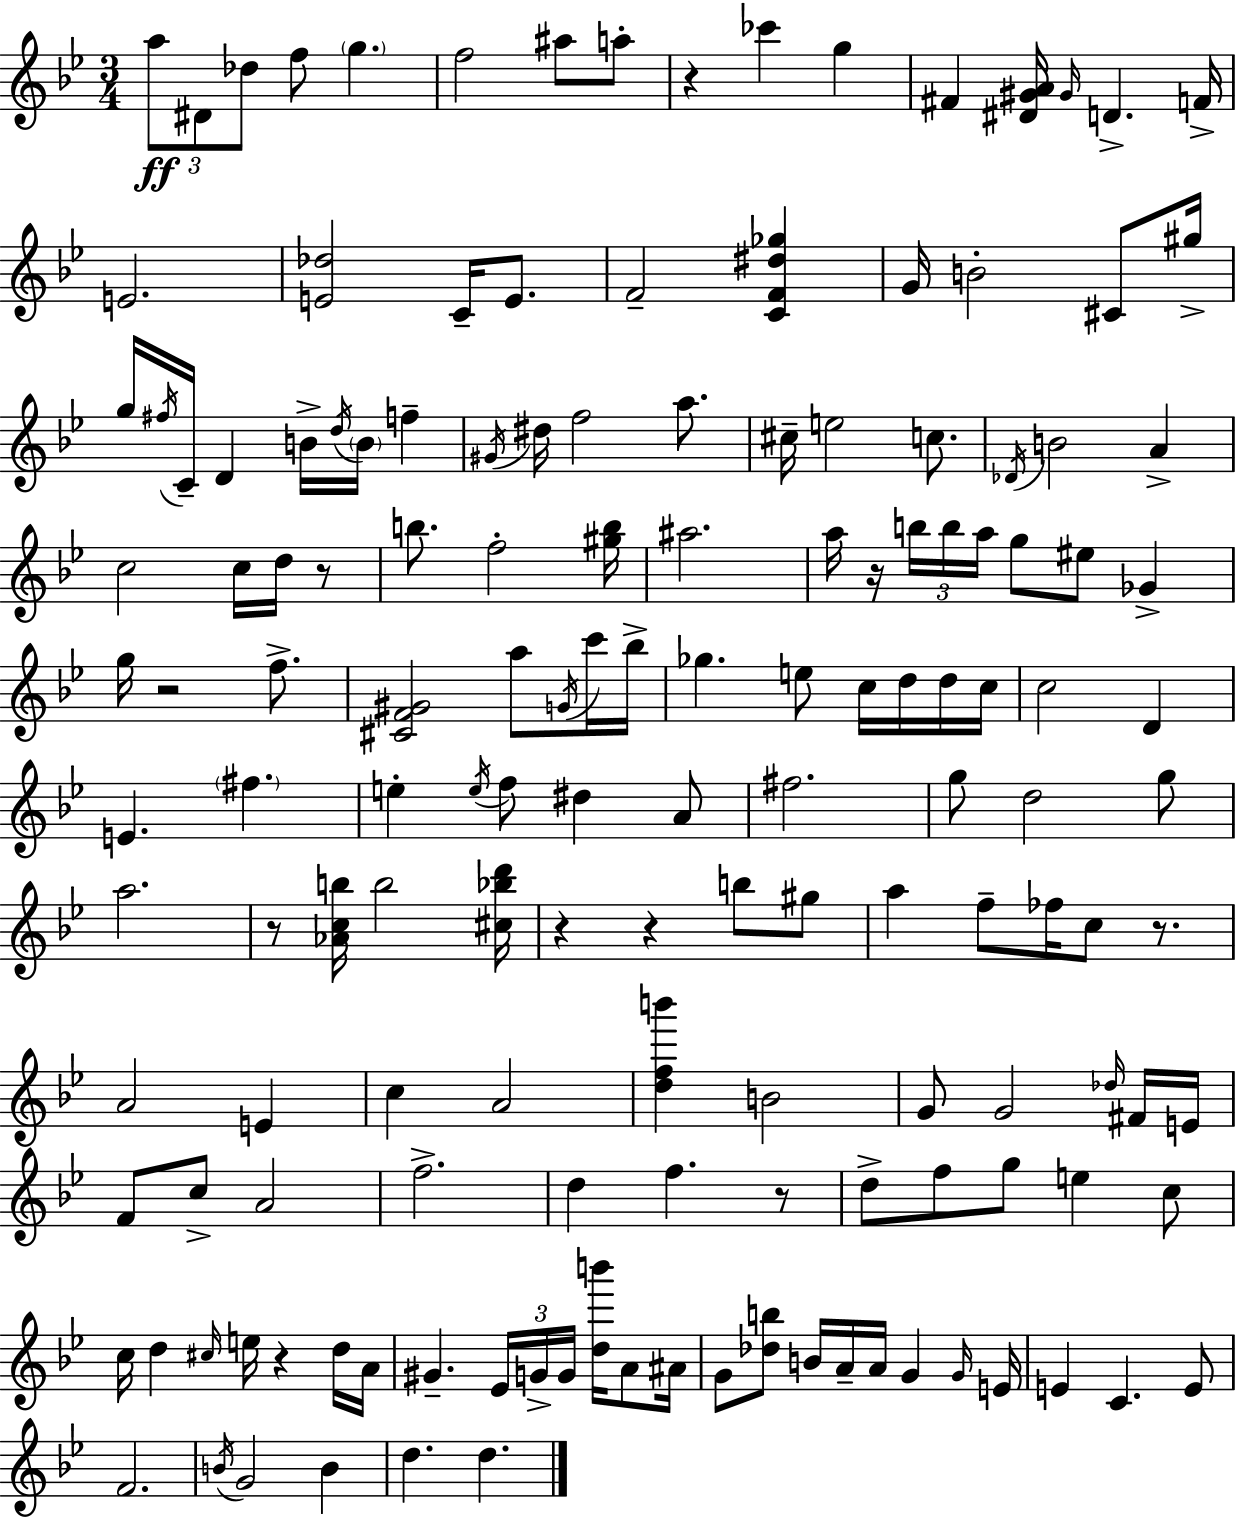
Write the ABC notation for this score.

X:1
T:
M:3/4
L:1/8
K:Bb
(3!ff!a ^D _d f g3 | f4 ^a .=a | z2 _c'2 g2 | ^F2 [^D^GA]/2 {^G/2} !accent!=D3 !accent!=F/2 |
=E6 | [=E_d]4 !tenuto!C/2 =E3/2 | !tenuto!F4 [CF^d_g]2 | G/2 .=B4 ^C !accent!^g/2 |
g/2 {/^f/2} !tenuto!C/2 D2 !accent!=B/2 {/d/2} =B/2 !tenuto!=f2 | {/^G/2} ^d/2 f4 a3/2 | !tenuto!^c/2 =e4 =c3/2 | {/_D/2} =B4 !accent!A2 |
c4 c/2 d/2 z | =b3/2 .f4 [^g=b]/2 | ^a6 | a/2 z/2 (3=b/2 =b/2 a/2 g ^e !accent!_G2 |
g/2 z4 !accent!f3/2 | [^CF^G]4 a {/=G/2} =c'/2 !accent!b/2 | _g3 =e c/2 d/2 d/2 c/2 | c4 D2 |
=E3 ^f3 | .=e2 {/=e/2} f ^d2 A | ^f6 | g d4 g |
a6 | z [_Ac=b]/2 =b4 [^c_bd']/2 | z2 z2 =b ^g | a2 !tenuto!f _f/2 c z3/2 |
A4 =E2 | c2 A4 | [df=b']2 =B4 | G G4 {_d/2} ^F/2 =E/2 |
F !accent!c A4 | !accent!f6 | d2 f3 z | !accent!d f g =e2 c |
c/2 d2 {^c/2} =e/2 z2 d/2 A/2 | !tenuto!^G3 (3E/2 !accent!=G/2 =G/2 [d=b']/2 A ^A/2 | G [_d=b] =B/2 !tenuto!A/2 A/2 G2 {G/2} =E/2 | =E2 C3 =E |
F6 | {/=B/2} G4 =B2 | d3 d3 |]